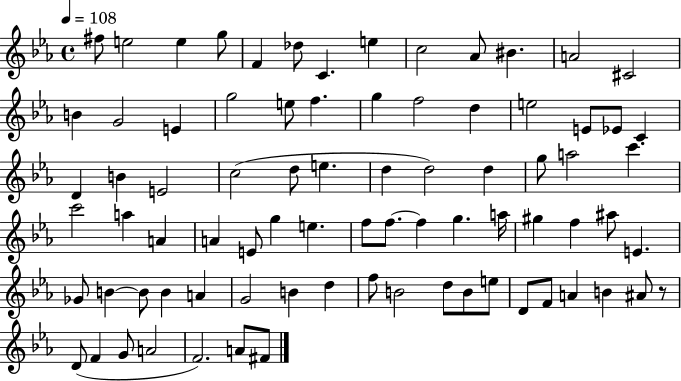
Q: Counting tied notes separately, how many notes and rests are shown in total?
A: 80